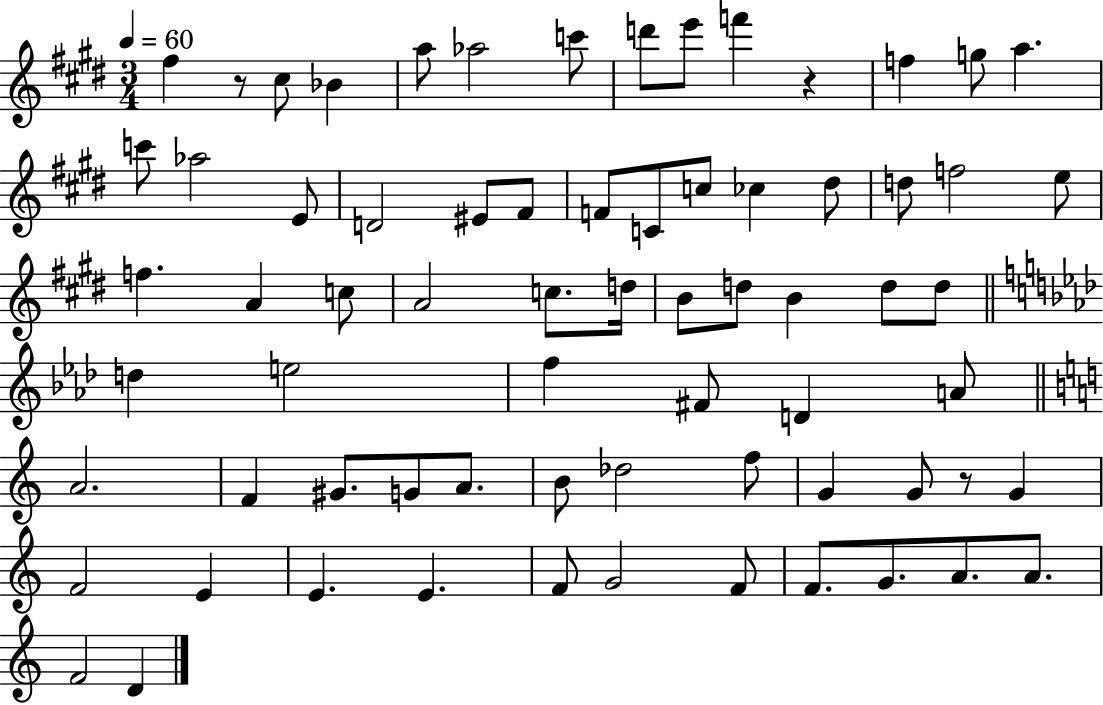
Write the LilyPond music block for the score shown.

{
  \clef treble
  \numericTimeSignature
  \time 3/4
  \key e \major
  \tempo 4 = 60
  fis''4 r8 cis''8 bes'4 | a''8 aes''2 c'''8 | d'''8 e'''8 f'''4 r4 | f''4 g''8 a''4. | \break c'''8 aes''2 e'8 | d'2 eis'8 fis'8 | f'8 c'8 c''8 ces''4 dis''8 | d''8 f''2 e''8 | \break f''4. a'4 c''8 | a'2 c''8. d''16 | b'8 d''8 b'4 d''8 d''8 | \bar "||" \break \key aes \major d''4 e''2 | f''4 fis'8 d'4 a'8 | \bar "||" \break \key c \major a'2. | f'4 gis'8. g'8 a'8. | b'8 des''2 f''8 | g'4 g'8 r8 g'4 | \break f'2 e'4 | e'4. e'4. | f'8 g'2 f'8 | f'8. g'8. a'8. a'8. | \break f'2 d'4 | \bar "|."
}